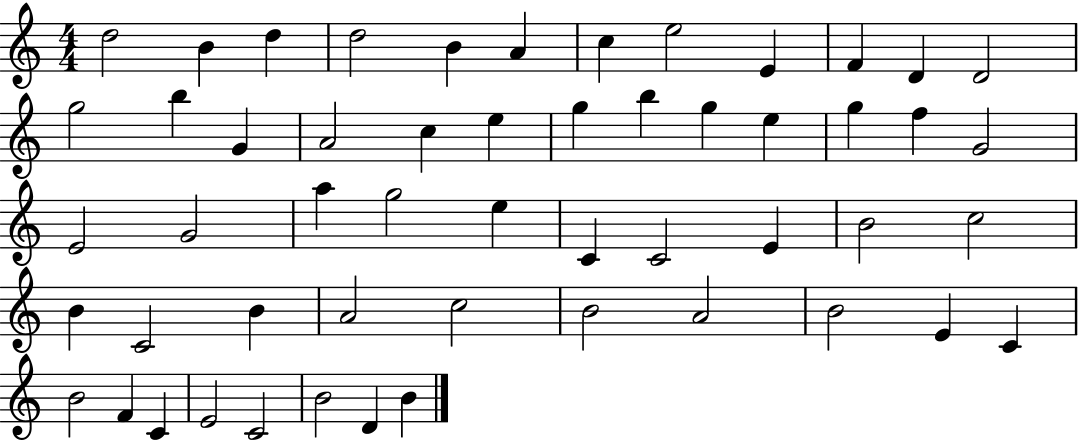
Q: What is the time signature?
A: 4/4